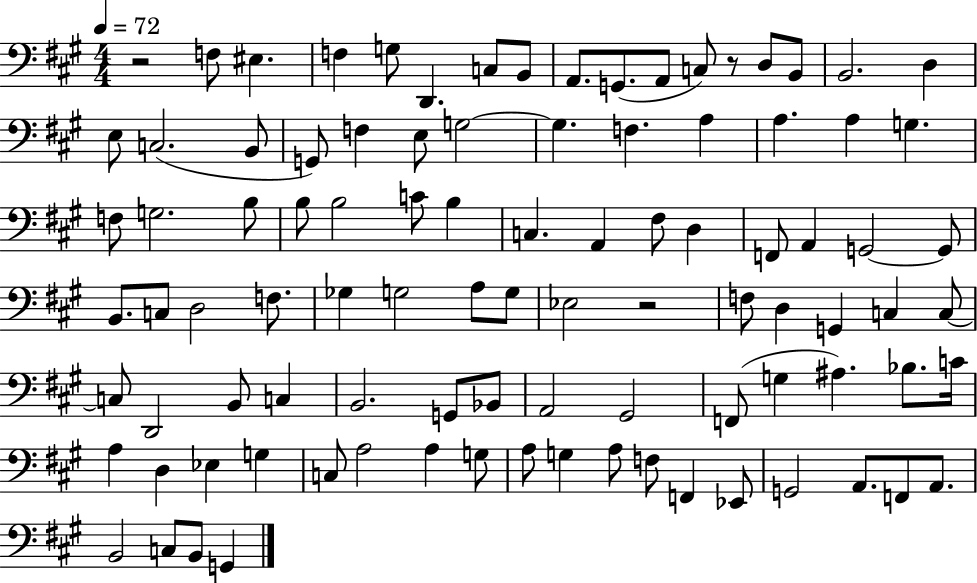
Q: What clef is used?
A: bass